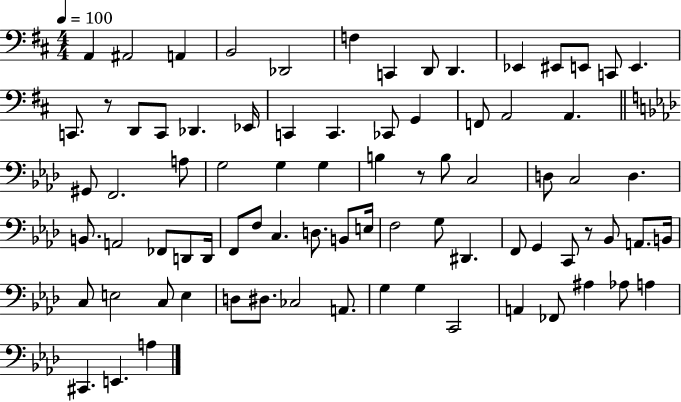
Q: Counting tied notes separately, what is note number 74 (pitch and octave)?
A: A3